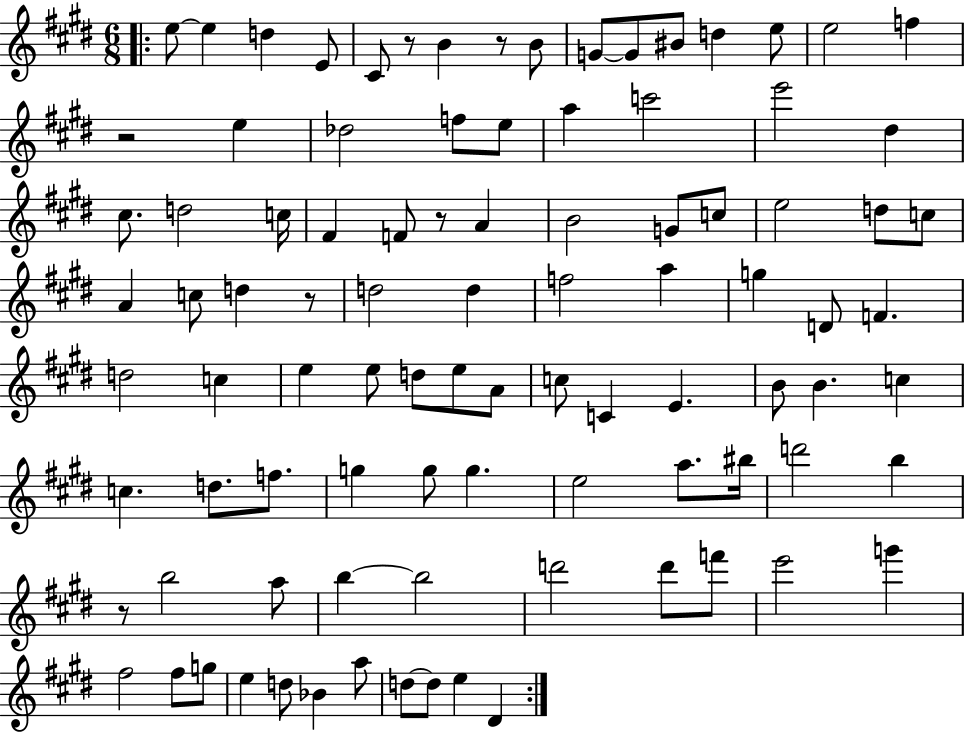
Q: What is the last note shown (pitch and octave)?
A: D#4